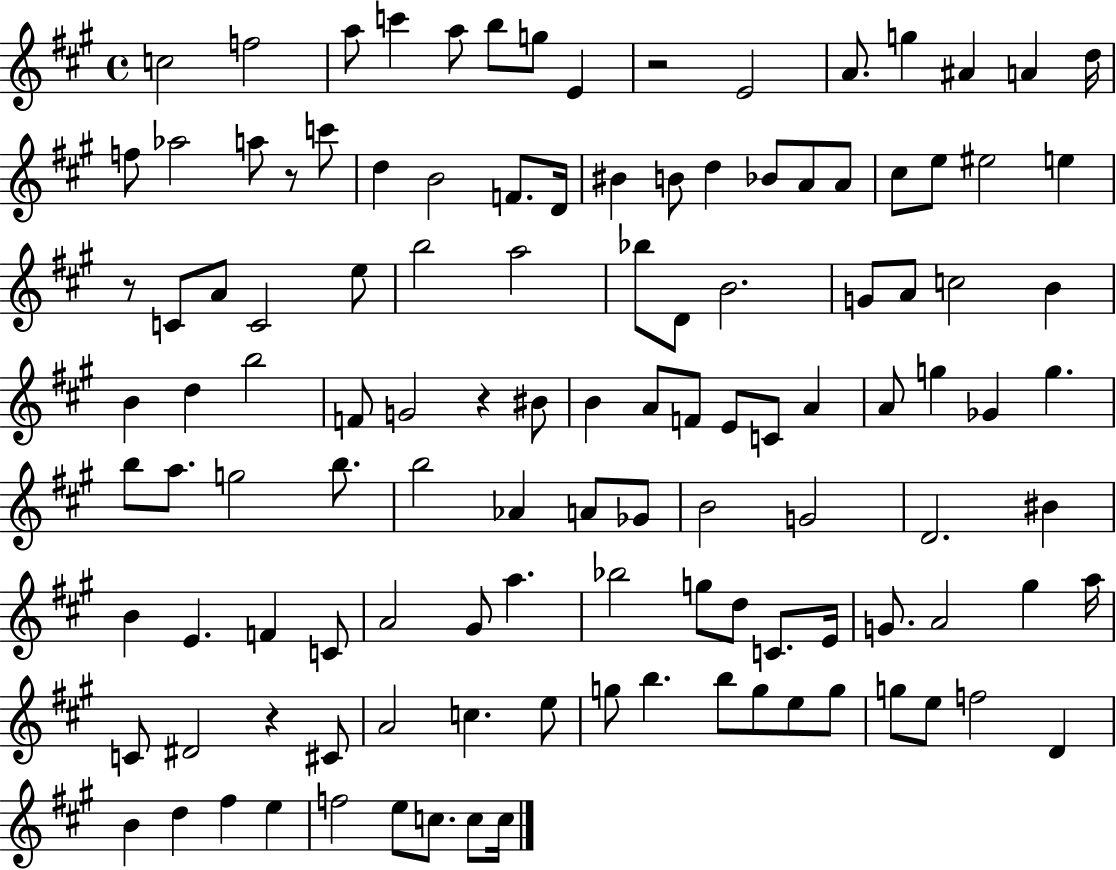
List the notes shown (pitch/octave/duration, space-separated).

C5/h F5/h A5/e C6/q A5/e B5/e G5/e E4/q R/h E4/h A4/e. G5/q A#4/q A4/q D5/s F5/e Ab5/h A5/e R/e C6/e D5/q B4/h F4/e. D4/s B#4/q B4/e D5/q Bb4/e A4/e A4/e C#5/e E5/e E#5/h E5/q R/e C4/e A4/e C4/h E5/e B5/h A5/h Bb5/e D4/e B4/h. G4/e A4/e C5/h B4/q B4/q D5/q B5/h F4/e G4/h R/q B#4/e B4/q A4/e F4/e E4/e C4/e A4/q A4/e G5/q Gb4/q G5/q. B5/e A5/e. G5/h B5/e. B5/h Ab4/q A4/e Gb4/e B4/h G4/h D4/h. B#4/q B4/q E4/q. F4/q C4/e A4/h G#4/e A5/q. Bb5/h G5/e D5/e C4/e. E4/s G4/e. A4/h G#5/q A5/s C4/e D#4/h R/q C#4/e A4/h C5/q. E5/e G5/e B5/q. B5/e G5/e E5/e G5/e G5/e E5/e F5/h D4/q B4/q D5/q F#5/q E5/q F5/h E5/e C5/e. C5/e C5/s